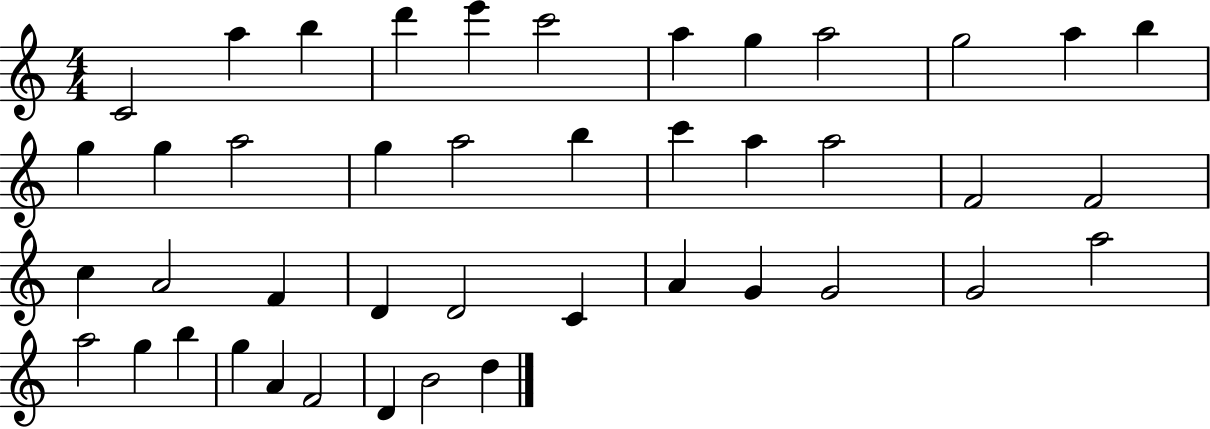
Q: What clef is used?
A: treble